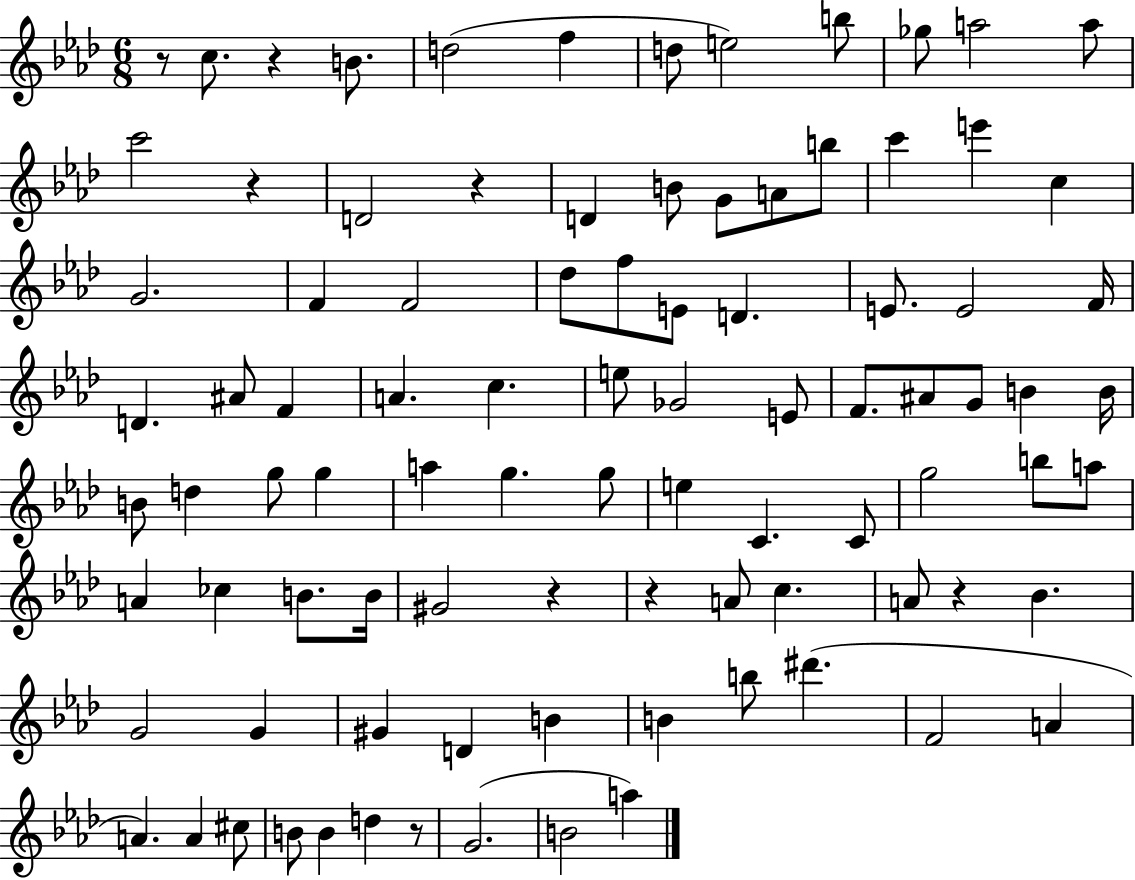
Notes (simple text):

R/e C5/e. R/q B4/e. D5/h F5/q D5/e E5/h B5/e Gb5/e A5/h A5/e C6/h R/q D4/h R/q D4/q B4/e G4/e A4/e B5/e C6/q E6/q C5/q G4/h. F4/q F4/h Db5/e F5/e E4/e D4/q. E4/e. E4/h F4/s D4/q. A#4/e F4/q A4/q. C5/q. E5/e Gb4/h E4/e F4/e. A#4/e G4/e B4/q B4/s B4/e D5/q G5/e G5/q A5/q G5/q. G5/e E5/q C4/q. C4/e G5/h B5/e A5/e A4/q Cb5/q B4/e. B4/s G#4/h R/q R/q A4/e C5/q. A4/e R/q Bb4/q. G4/h G4/q G#4/q D4/q B4/q B4/q B5/e D#6/q. F4/h A4/q A4/q. A4/q C#5/e B4/e B4/q D5/q R/e G4/h. B4/h A5/q